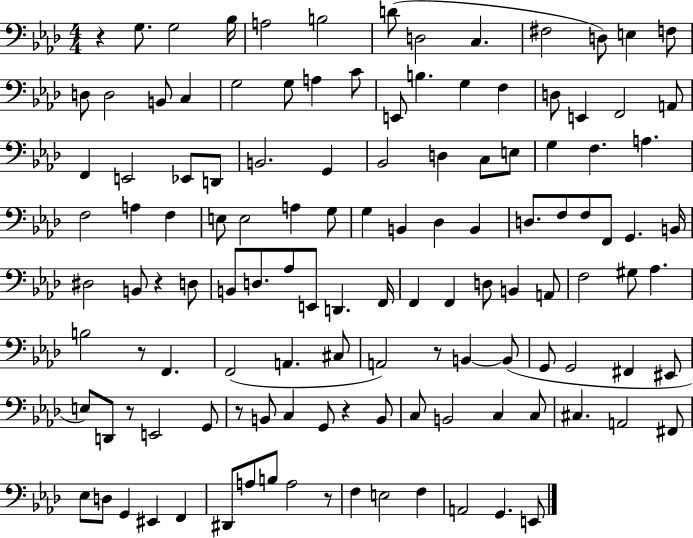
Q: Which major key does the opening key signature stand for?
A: Ab major